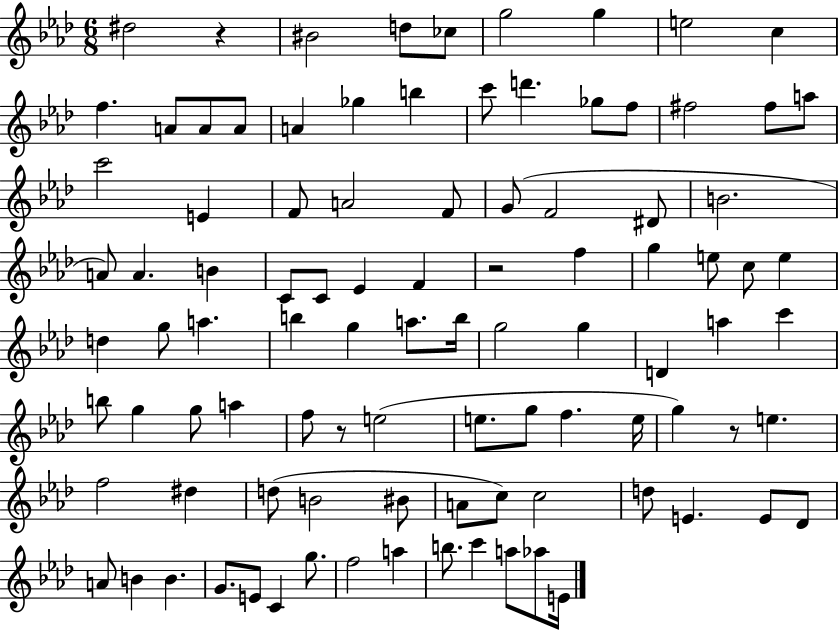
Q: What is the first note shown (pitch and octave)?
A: D#5